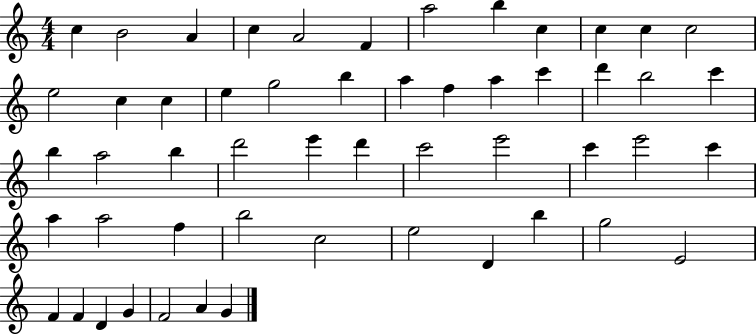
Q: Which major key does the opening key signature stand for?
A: C major